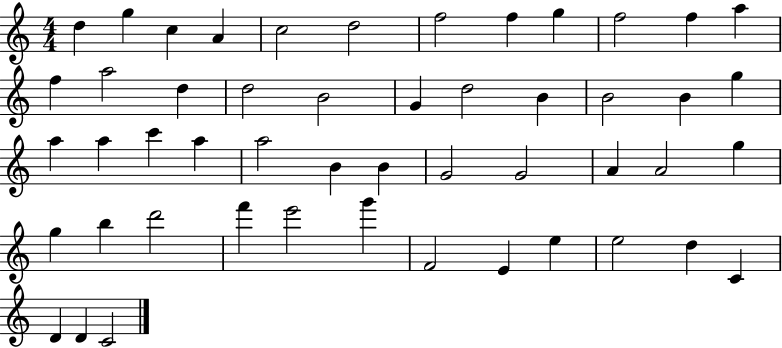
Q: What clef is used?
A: treble